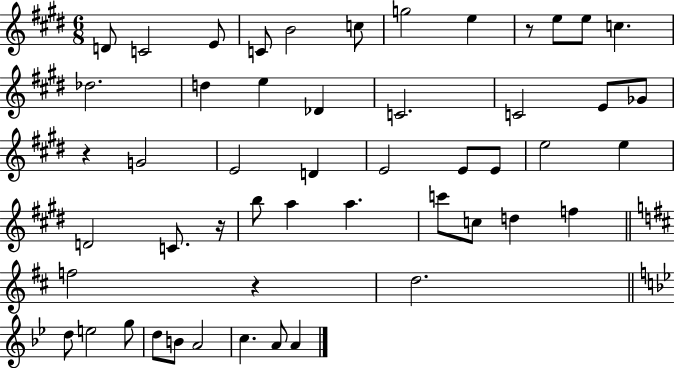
D4/e C4/h E4/e C4/e B4/h C5/e G5/h E5/q R/e E5/e E5/e C5/q. Db5/h. D5/q E5/q Db4/q C4/h. C4/h E4/e Gb4/e R/q G4/h E4/h D4/q E4/h E4/e E4/e E5/h E5/q D4/h C4/e. R/s B5/e A5/q A5/q. C6/e C5/e D5/q F5/q F5/h R/q D5/h. D5/e E5/h G5/e D5/e B4/e A4/h C5/q. A4/e A4/q